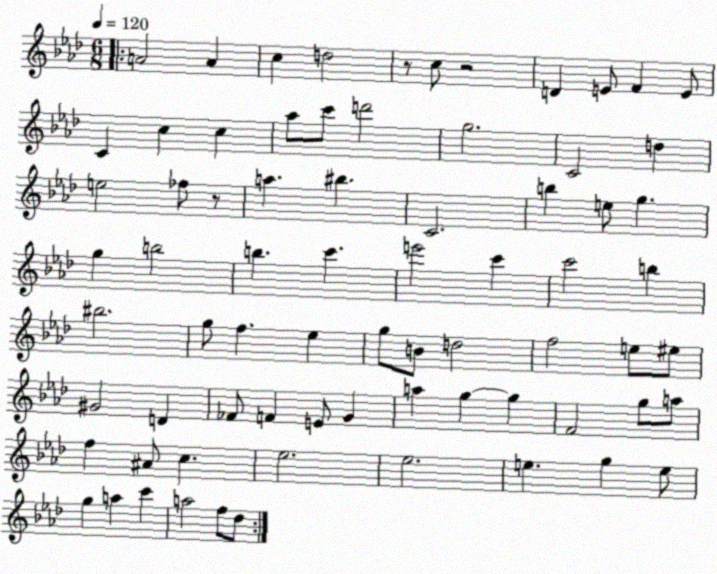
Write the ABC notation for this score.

X:1
T:
M:6/8
L:1/8
Q:1/4=120
K:Ab
|: =A4 =A2 | c2 =d4 | z c z4 | =D2 =E F2 =E |
C2 c2 c2 | a c' =d'4 | g6 | C4 =d2 |
=e4 _f z | =a3 ^b3 | C6 | =b2 =e g3 |
g2 =b4 | =b3 c'3 | =e'4 c'2 | c'4 =b2 |
^b6 | g f3 e2 | g =B =d4 | f4 =e ^e |
^G4 =D2 | _F =F2 =E G2 | =a2 g2- g2 | F4 g =a |
f2 ^A c3 | e6 | e6 | =e3 g2 =e |
g2 =a2 c'2 | =a4 f d :|